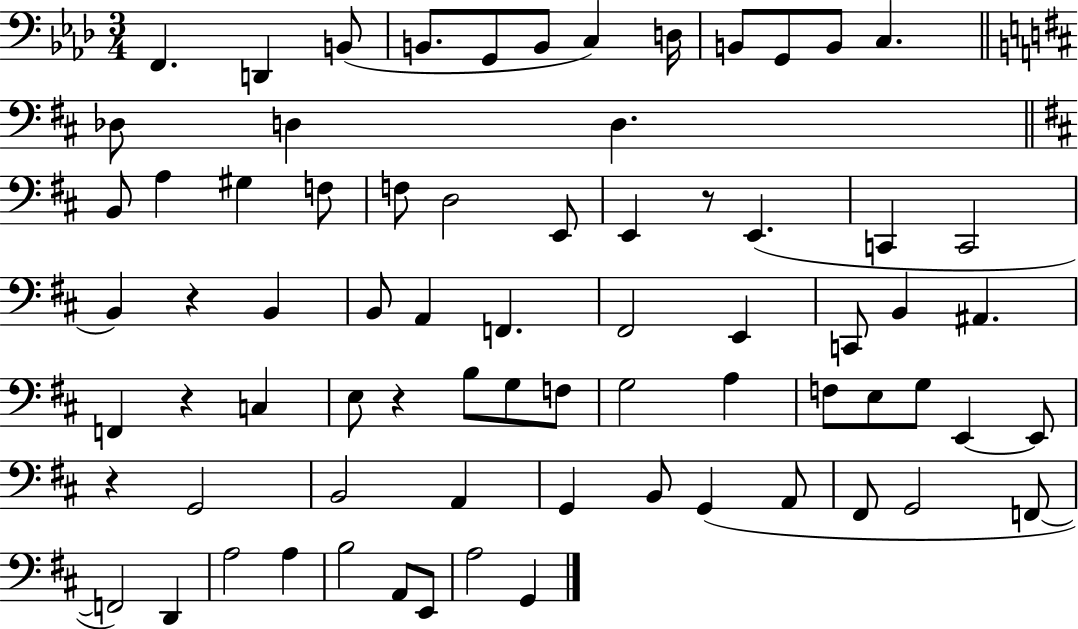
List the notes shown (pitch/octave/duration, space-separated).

F2/q. D2/q B2/e B2/e. G2/e B2/e C3/q D3/s B2/e G2/e B2/e C3/q. Db3/e D3/q D3/q. B2/e A3/q G#3/q F3/e F3/e D3/h E2/e E2/q R/e E2/q. C2/q C2/h B2/q R/q B2/q B2/e A2/q F2/q. F#2/h E2/q C2/e B2/q A#2/q. F2/q R/q C3/q E3/e R/q B3/e G3/e F3/e G3/h A3/q F3/e E3/e G3/e E2/q E2/e R/q G2/h B2/h A2/q G2/q B2/e G2/q A2/e F#2/e G2/h F2/e F2/h D2/q A3/h A3/q B3/h A2/e E2/e A3/h G2/q